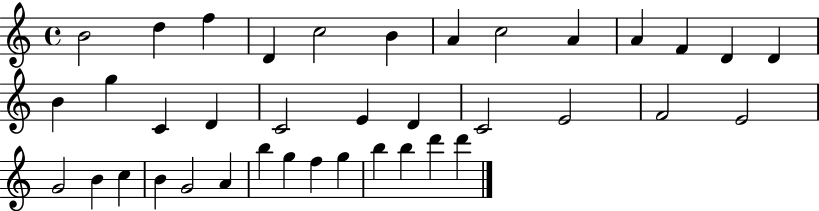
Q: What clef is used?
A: treble